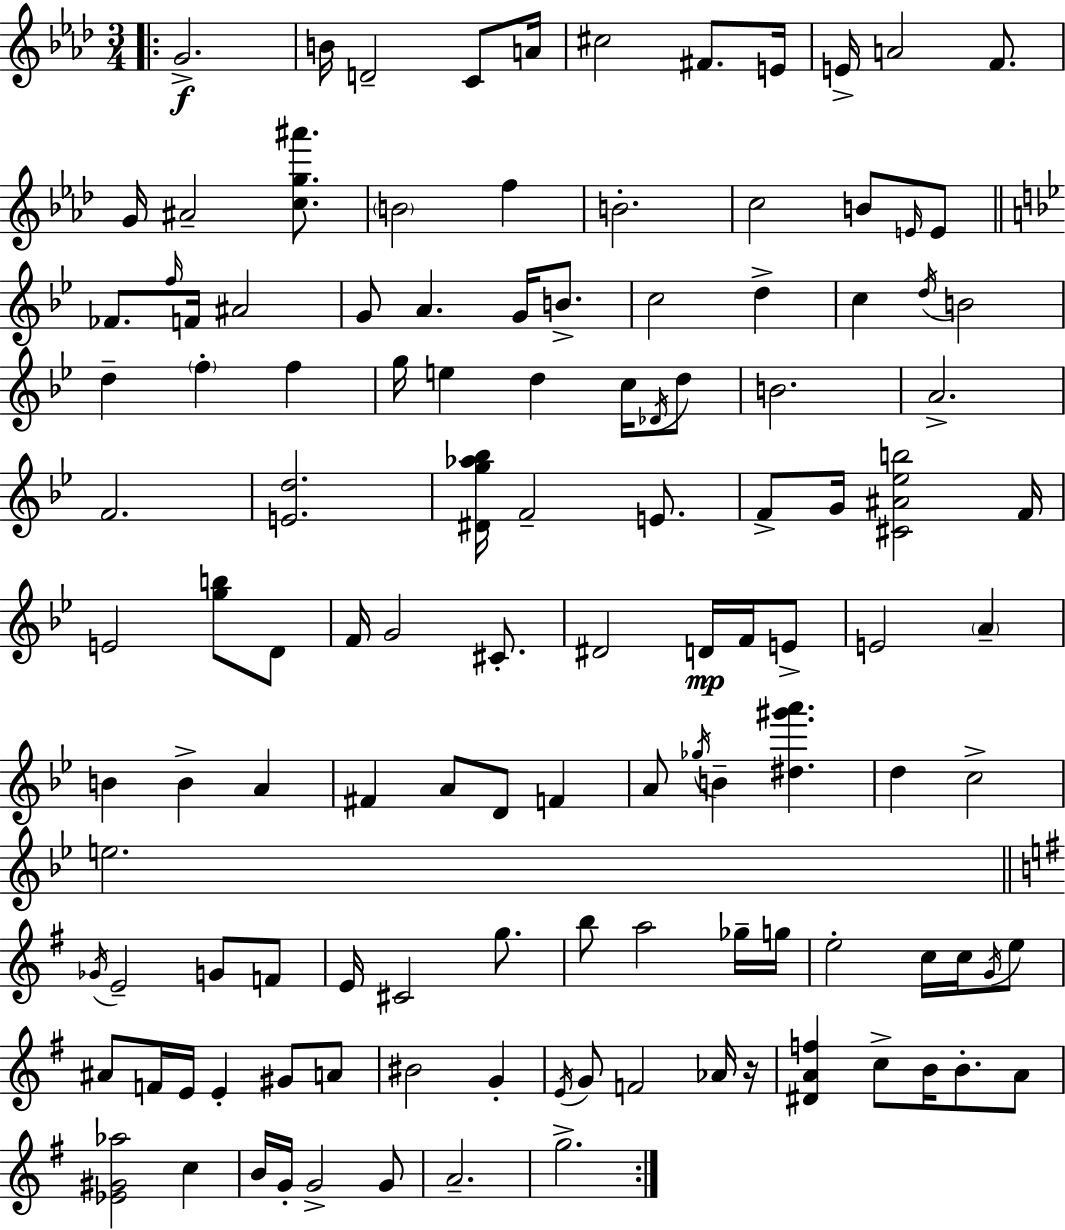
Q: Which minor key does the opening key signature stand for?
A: F minor